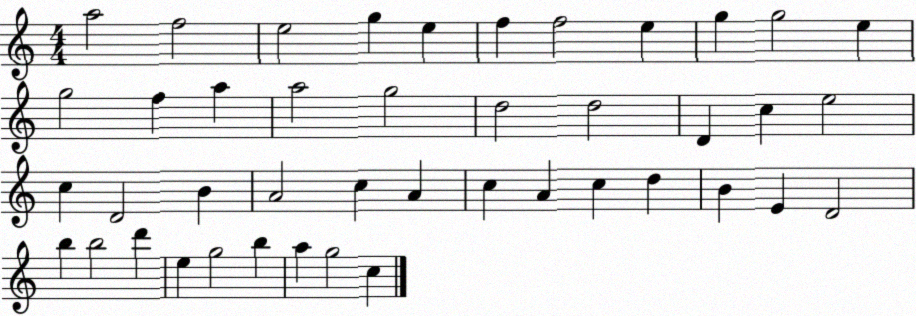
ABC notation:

X:1
T:
M:4/4
L:1/8
K:C
a4 f4 | e4 g2 e2 | f2 f4 e2 | g2 g4 e2 |
g4 f2 a2 | a4 g4 | d4 d4 | D2 c2 e4 |
c2 D4 B2 | A4 c2 A2 | c2 A2 c2 d2 | B2 E2 D4 |
b2 b4 d'2 | e2 g4 b2 | a2 g4 c2 |]